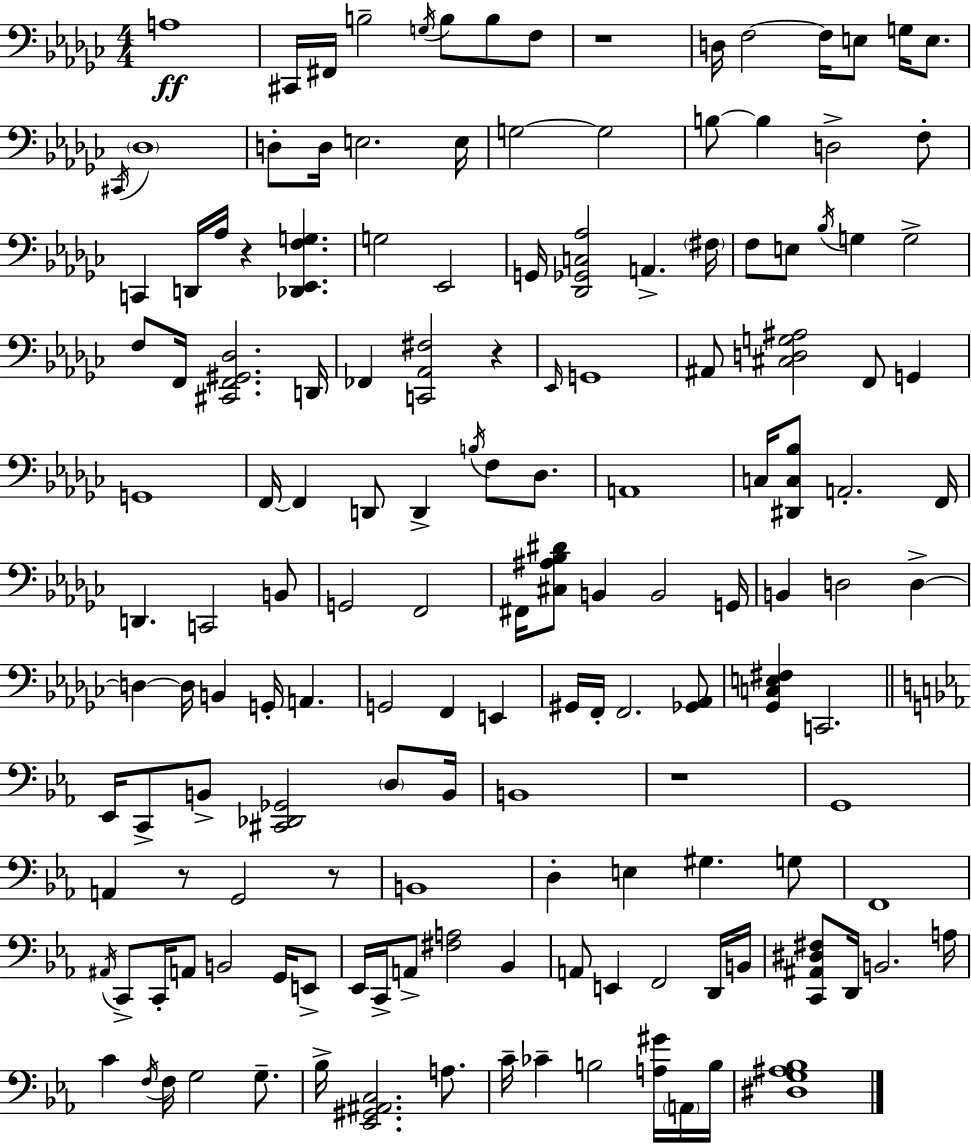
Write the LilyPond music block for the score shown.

{
  \clef bass
  \numericTimeSignature
  \time 4/4
  \key ees \minor
  a1\ff | cis,16 fis,16 b2-- \acciaccatura { g16 } b8 b8 f8 | r1 | d16 f2~ f16 e8 g16 e8. | \break \acciaccatura { cis,16 } \parenthesize des1 | d8-. d16 e2. e16 | g2~ g2 | b8~ b4 d2-> f8-. | \break c,4 d,16 aes16 r4 <des, ees, f g>4. | g2 ees,2 | g,16 <des, ges, c aes>2 a,4.-> \parenthesize fis16 | f8 e8 \acciaccatura { bes16 } g4 g2-> | \break f8 f,16 <cis, f, gis, des>2. d,16 | fes,4 <c, aes, fis>2 r4 | \grace { ees,16 } g,1 | ais,8 <cis d g ais>2 f,8 g,4 | \break g,1 | f,16~ f,4 d,8 d,4-> \acciaccatura { b16 } f8 des8. | a,1 | c16 <dis, c bes>8 a,2.-. f,16 | \break d,4. c,2 b,8 | g,2 f,2 | fis,16 <cis ais bes dis'>8 b,4 b,2 g,16 | b,4 d2 d4->~ | \break d4~ d16 b,4 g,16-. a,4. | g,2 f,4 e,4 | gis,16 f,16-. f,2. <ges, aes,>8 | <ges, c e fis>4 c,2. | \break \bar "||" \break \key c \minor ees,16 c,8-> b,8-> <cis, des, ges,>2 \parenthesize d8 b,16 | b,1 | r1 | g,1 | \break a,4 r8 g,2 r8 | b,1 | d4-. e4 gis4. g8 | f,1 | \break \acciaccatura { ais,16 } c,8-> c,16-. a,8 b,2 g,16 e,8-> | ees,16 c,16-> a,8-> <fis a>2 bes,4 | a,8 e,4 f,2 d,16 b,16 | <c, ais, dis fis>8 d,16 b,2. a16 | \break c'4 \acciaccatura { f16 } f16 g2 g8.-- | bes16-> <ees, gis, ais, c>2. a8. | c'16-- ces'4-- b2 <a gis'>16 \parenthesize a,16 b16 | <dis g ais bes>1 | \break \bar "|."
}